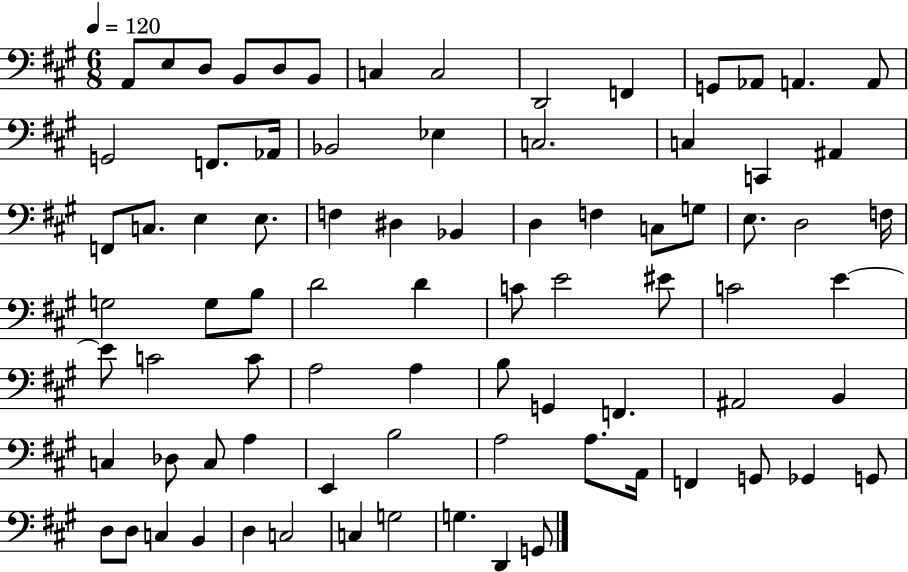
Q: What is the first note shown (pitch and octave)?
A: A2